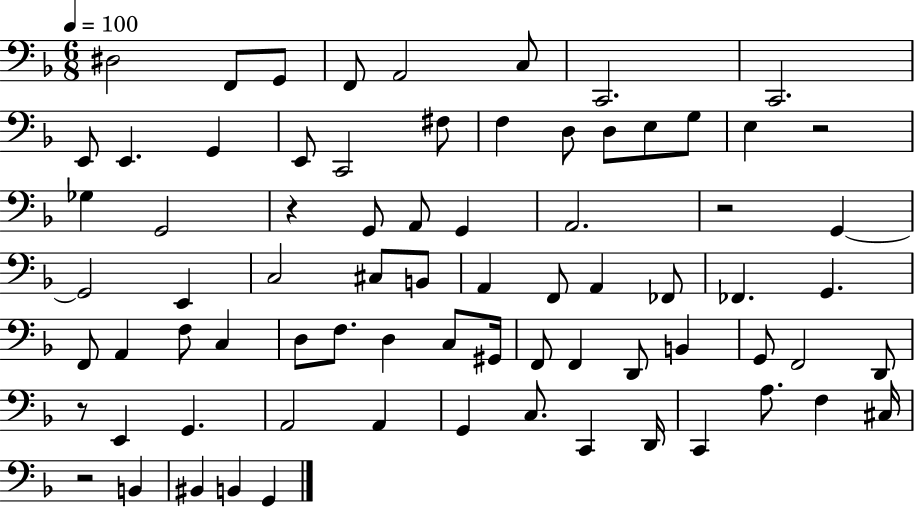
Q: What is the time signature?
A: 6/8